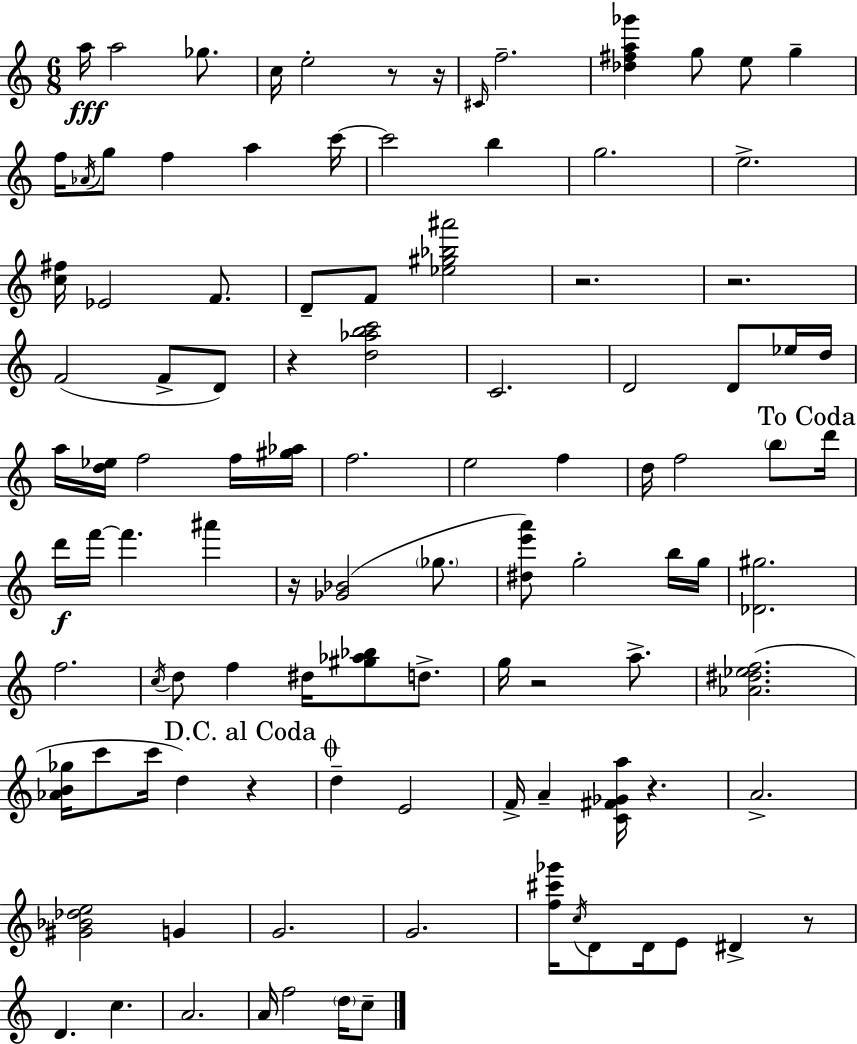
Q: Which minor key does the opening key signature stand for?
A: A minor